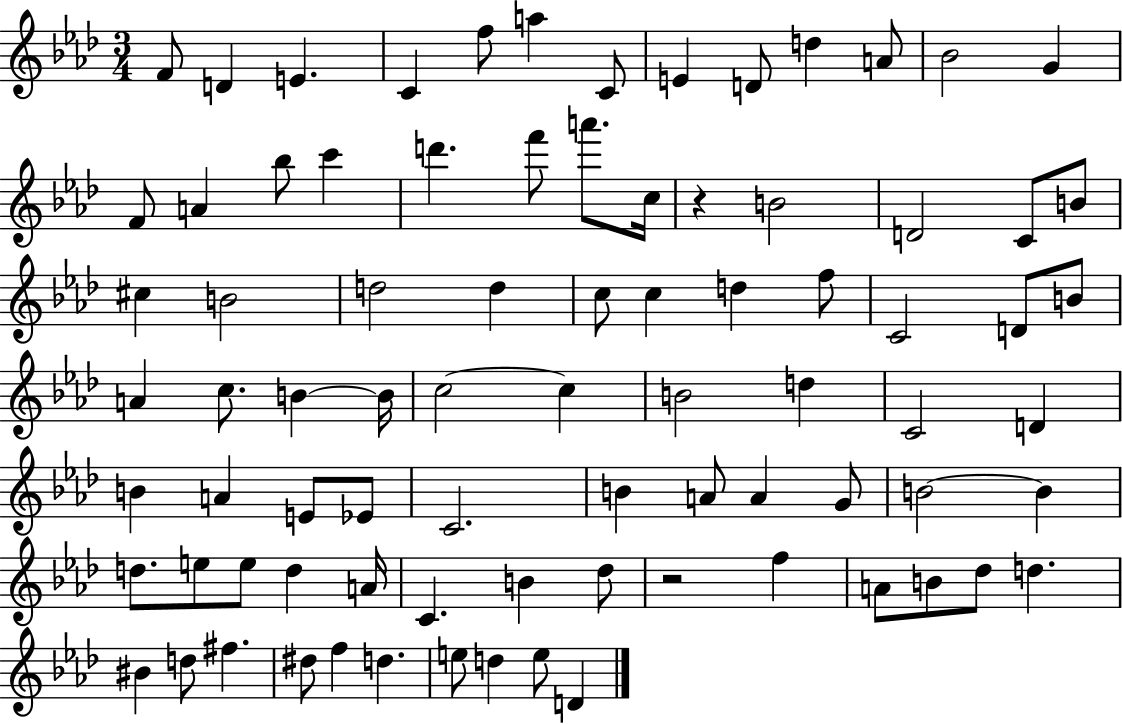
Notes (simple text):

F4/e D4/q E4/q. C4/q F5/e A5/q C4/e E4/q D4/e D5/q A4/e Bb4/h G4/q F4/e A4/q Bb5/e C6/q D6/q. F6/e A6/e. C5/s R/q B4/h D4/h C4/e B4/e C#5/q B4/h D5/h D5/q C5/e C5/q D5/q F5/e C4/h D4/e B4/e A4/q C5/e. B4/q B4/s C5/h C5/q B4/h D5/q C4/h D4/q B4/q A4/q E4/e Eb4/e C4/h. B4/q A4/e A4/q G4/e B4/h B4/q D5/e. E5/e E5/e D5/q A4/s C4/q. B4/q Db5/e R/h F5/q A4/e B4/e Db5/e D5/q. B#4/q D5/e F#5/q. D#5/e F5/q D5/q. E5/e D5/q E5/e D4/q